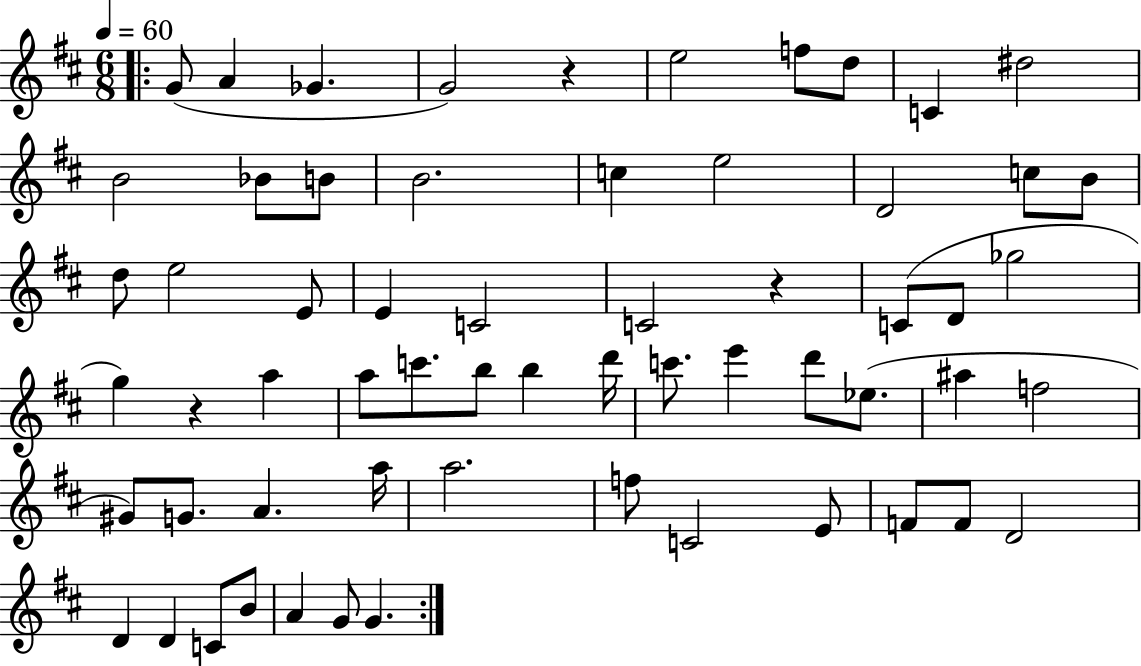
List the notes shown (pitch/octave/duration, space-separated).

G4/e A4/q Gb4/q. G4/h R/q E5/h F5/e D5/e C4/q D#5/h B4/h Bb4/e B4/e B4/h. C5/q E5/h D4/h C5/e B4/e D5/e E5/h E4/e E4/q C4/h C4/h R/q C4/e D4/e Gb5/h G5/q R/q A5/q A5/e C6/e. B5/e B5/q D6/s C6/e. E6/q D6/e Eb5/e. A#5/q F5/h G#4/e G4/e. A4/q. A5/s A5/h. F5/e C4/h E4/e F4/e F4/e D4/h D4/q D4/q C4/e B4/e A4/q G4/e G4/q.